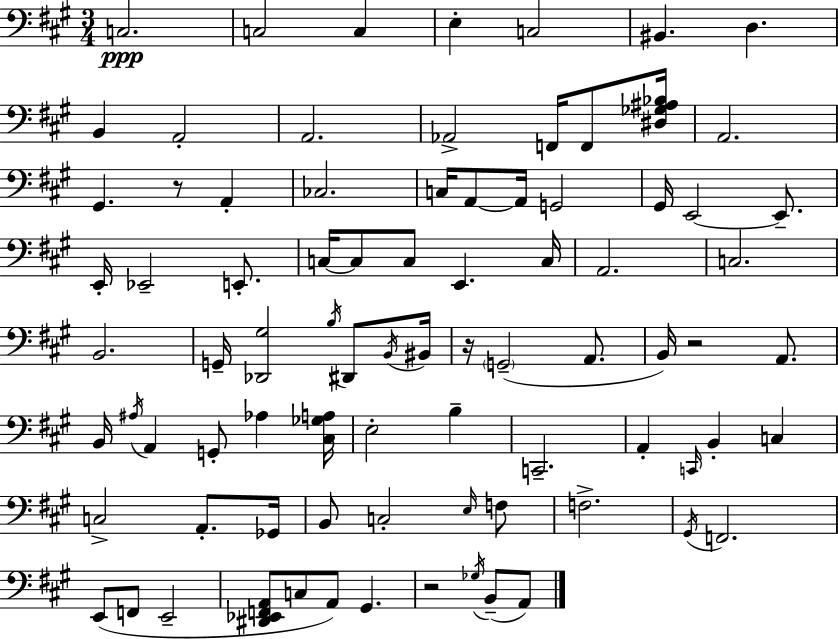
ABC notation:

X:1
T:
M:3/4
L:1/8
K:A clef=bass
!ppp!=C,6 | =C,4 =C,2 | .E,2 =C,4 | ^B,,3 D,3 |
B,,2 .A,,4 | A,,6 | !accent!_A,,4 =F,,/2 =F,, [^D,_G,^A,_B,]/2 | A,,6 |
G,,3 z .A,,2 | _C,6 | =C,/2 A,,- A,,/2 =G,,4 | G,,/2 E,,4- !tenuto!E,,3/2 |
.E,,/2 !tenuto!_E,,4 .=E,,3/2 | =C,/2- =C, =C, E,,3 =C,/2 | A,,6 | =C,6 |
B,,6 | !tenuto!=G,,/2 [_D,,^G,]4 {/B,/2} ^D,, {/B,,/2} ^B,,/2 | z/2 (!tenuto!=G,,4 A,,3/2 | B,,/2) z4 A,,3/2 |
B,,/2 {/^A,/2} =A,,2 .=G,, _A,2 [C,_G,=A,]/2 | .E,4 !tenuto!B,2 | !tenuto!=C,,6 | .A,,2 {=C,,/2} .B,,2 =C,2 |
!accent!=C,4 .A,,3/2 _G,,/2 | B,, .=C,4 {E,/2} =F, | !accent!=F,6 | {/G,,/2} =F,,6 |
(E,, =F,, !tenuto!E,,4 | [^D,,_E,,=F,,A,,] =C, A,,) G,,3 | z4 {/_G,/2} (!tenuto!B,, A,,) |]